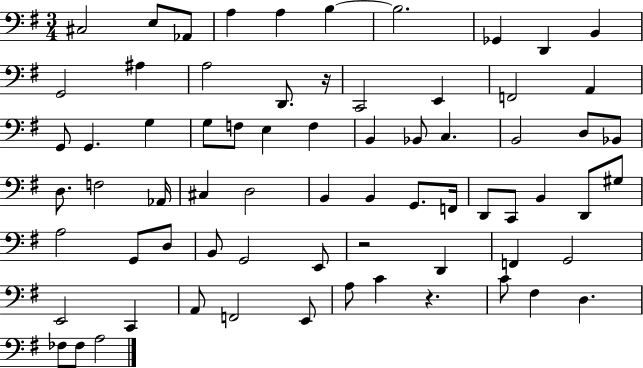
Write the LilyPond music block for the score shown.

{
  \clef bass
  \numericTimeSignature
  \time 3/4
  \key g \major
  cis2 e8 aes,8 | a4 a4 b4~ | b2. | ges,4 d,4 b,4 | \break g,2 ais4 | a2 d,8. r16 | c,2 e,4 | f,2 a,4 | \break g,8 g,4. g4 | g8 f8 e4 f4 | b,4 bes,8 c4. | b,2 d8 bes,8 | \break d8. f2 aes,16 | cis4 d2 | b,4 b,4 g,8. f,16 | d,8 c,8 b,4 d,8 gis8 | \break a2 g,8 d8 | b,8 g,2 e,8 | r2 d,4 | f,4 g,2 | \break e,2 c,4 | a,8 f,2 e,8 | a8 c'4 r4. | c'8 fis4 d4. | \break fes8 fes8 a2 | \bar "|."
}